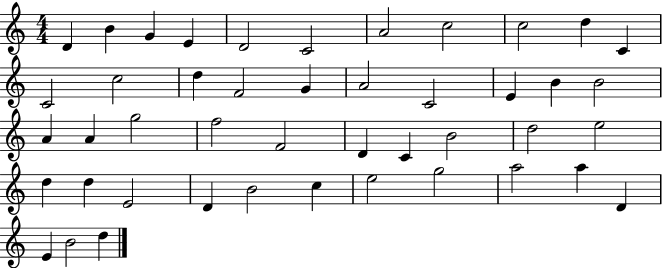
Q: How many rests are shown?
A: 0